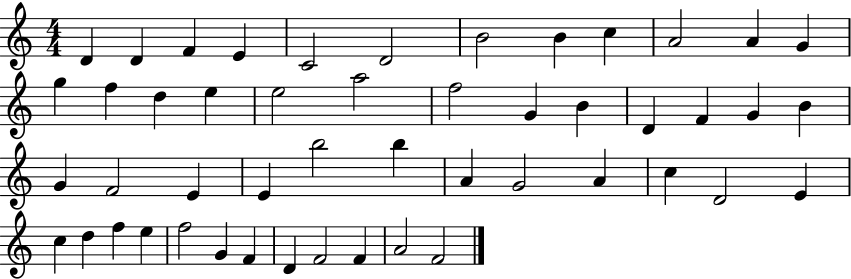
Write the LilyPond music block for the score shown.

{
  \clef treble
  \numericTimeSignature
  \time 4/4
  \key c \major
  d'4 d'4 f'4 e'4 | c'2 d'2 | b'2 b'4 c''4 | a'2 a'4 g'4 | \break g''4 f''4 d''4 e''4 | e''2 a''2 | f''2 g'4 b'4 | d'4 f'4 g'4 b'4 | \break g'4 f'2 e'4 | e'4 b''2 b''4 | a'4 g'2 a'4 | c''4 d'2 e'4 | \break c''4 d''4 f''4 e''4 | f''2 g'4 f'4 | d'4 f'2 f'4 | a'2 f'2 | \break \bar "|."
}